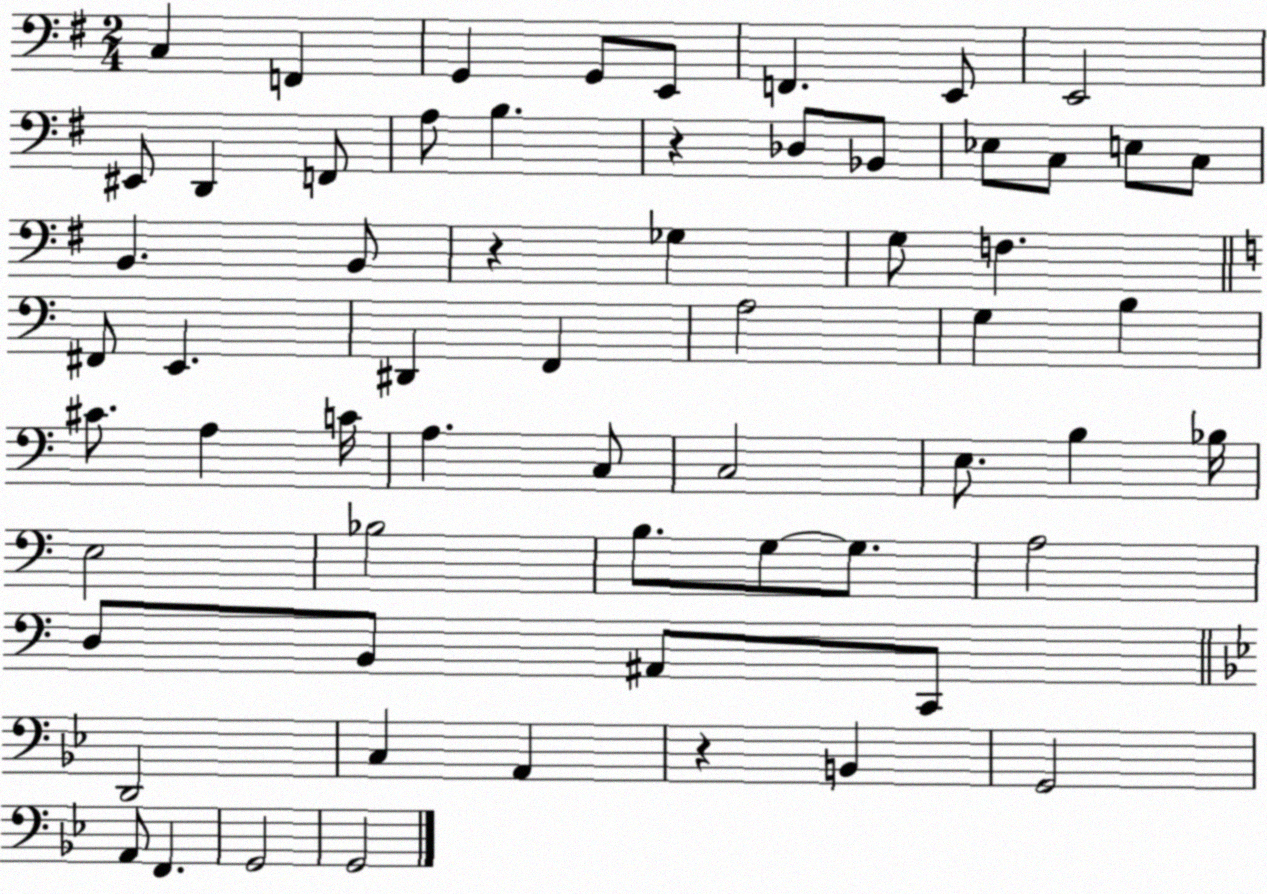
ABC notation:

X:1
T:
M:2/4
L:1/8
K:G clef=bass
C,2 =F,,2 | G,,2 G,, E,, | =F,,3 E,, | E,,4 |
^E,, D,,2 =F,, | A, B,3 | z2 _D, _B,, | _E, C, =E, C, |
B,,3 B,, | z2 _G,2 | G, =F,3 ||
K:C clef=bass
^F,, E,,3 | ^D,,2 F,,2 | A,4 | G,2 B,2 |
^C3/2 A,2 =C/2 | A,3 C, | C,4 | E,3/2 B,2 _B,/2 |
E,4 | _B,4 | B,3/2 G,- G,3/2 | A,4 |
D, B,, ^A,, C,, ||
K:Bb clef=bass
D,,4 | C,2 A,,2 | z2 =B,,2 | G,,4 |
A,, F,,3 | G,,4 | G,,4 |]